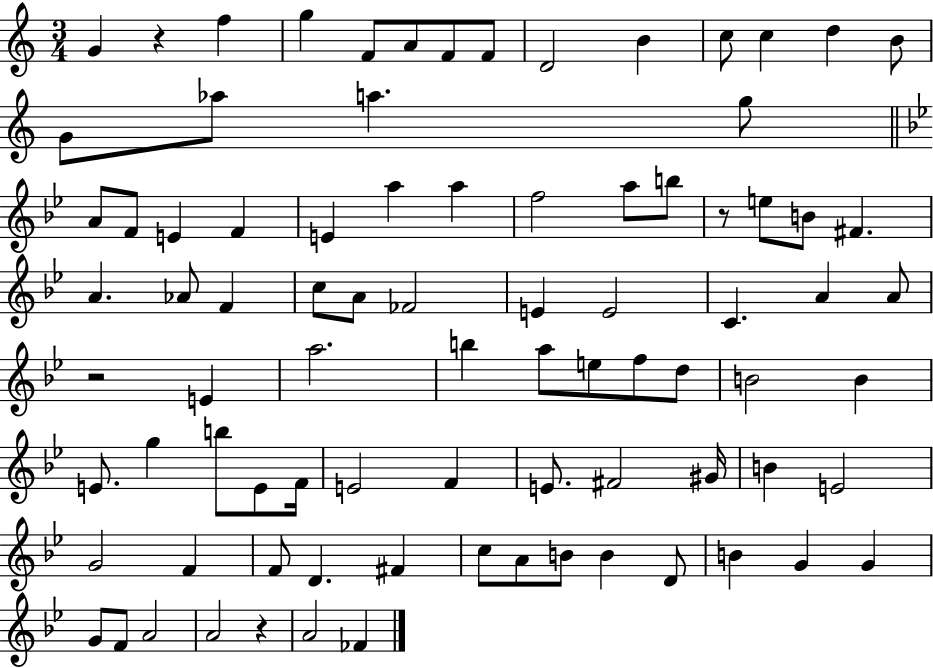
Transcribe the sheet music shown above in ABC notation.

X:1
T:
M:3/4
L:1/8
K:C
G2 z2 f2 | g2 F A F F | D4 B2 | c c2 d2 B |
G _a =a3 g ||
K:Gm
A F =E2 F2 | =E2 a2 a2 | f4 a =b | z =e =B ^F3 |
A3 _A F2 | c A _F4 | =E2 =E4 | C3 A2 A |
z4 =E2 | a6 | =b2 a =e f d | =B4 =B2 |
=E3/2 g2 =b =E F/2 | =E4 F2 | =E3/2 ^F4 ^G/2 | =B2 =E4 |
G4 F2 | F D3 ^F2 | c A =B =B2 D | =B2 G2 G2 |
G F A4 | A4 z2 | A4 _F2 |]